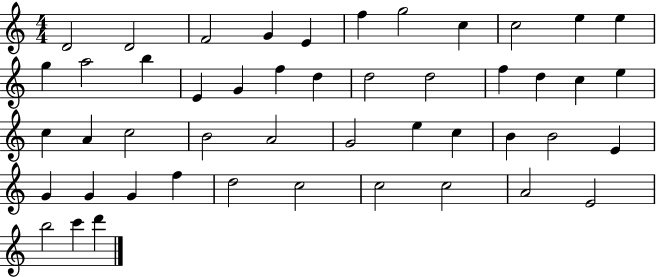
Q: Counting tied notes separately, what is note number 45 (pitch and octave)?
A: E4